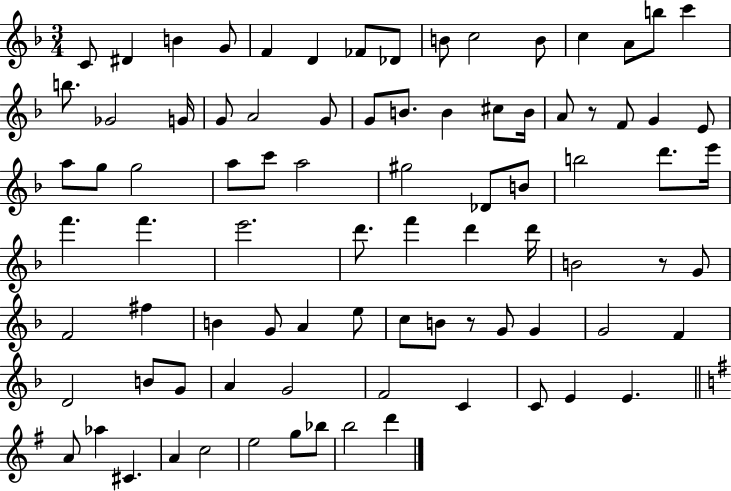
{
  \clef treble
  \numericTimeSignature
  \time 3/4
  \key f \major
  c'8 dis'4 b'4 g'8 | f'4 d'4 fes'8 des'8 | b'8 c''2 b'8 | c''4 a'8 b''8 c'''4 | \break b''8. ges'2 g'16 | g'8 a'2 g'8 | g'8 b'8. b'4 cis''8 b'16 | a'8 r8 f'8 g'4 e'8 | \break a''8 g''8 g''2 | a''8 c'''8 a''2 | gis''2 des'8 b'8 | b''2 d'''8. e'''16 | \break f'''4. f'''4. | e'''2. | d'''8. f'''4 d'''4 d'''16 | b'2 r8 g'8 | \break f'2 fis''4 | b'4 g'8 a'4 e''8 | c''8 b'8 r8 g'8 g'4 | g'2 f'4 | \break d'2 b'8 g'8 | a'4 g'2 | f'2 c'4 | c'8 e'4 e'4. | \break \bar "||" \break \key e \minor a'8 aes''4 cis'4. | a'4 c''2 | e''2 g''8 bes''8 | b''2 d'''4 | \break \bar "|."
}